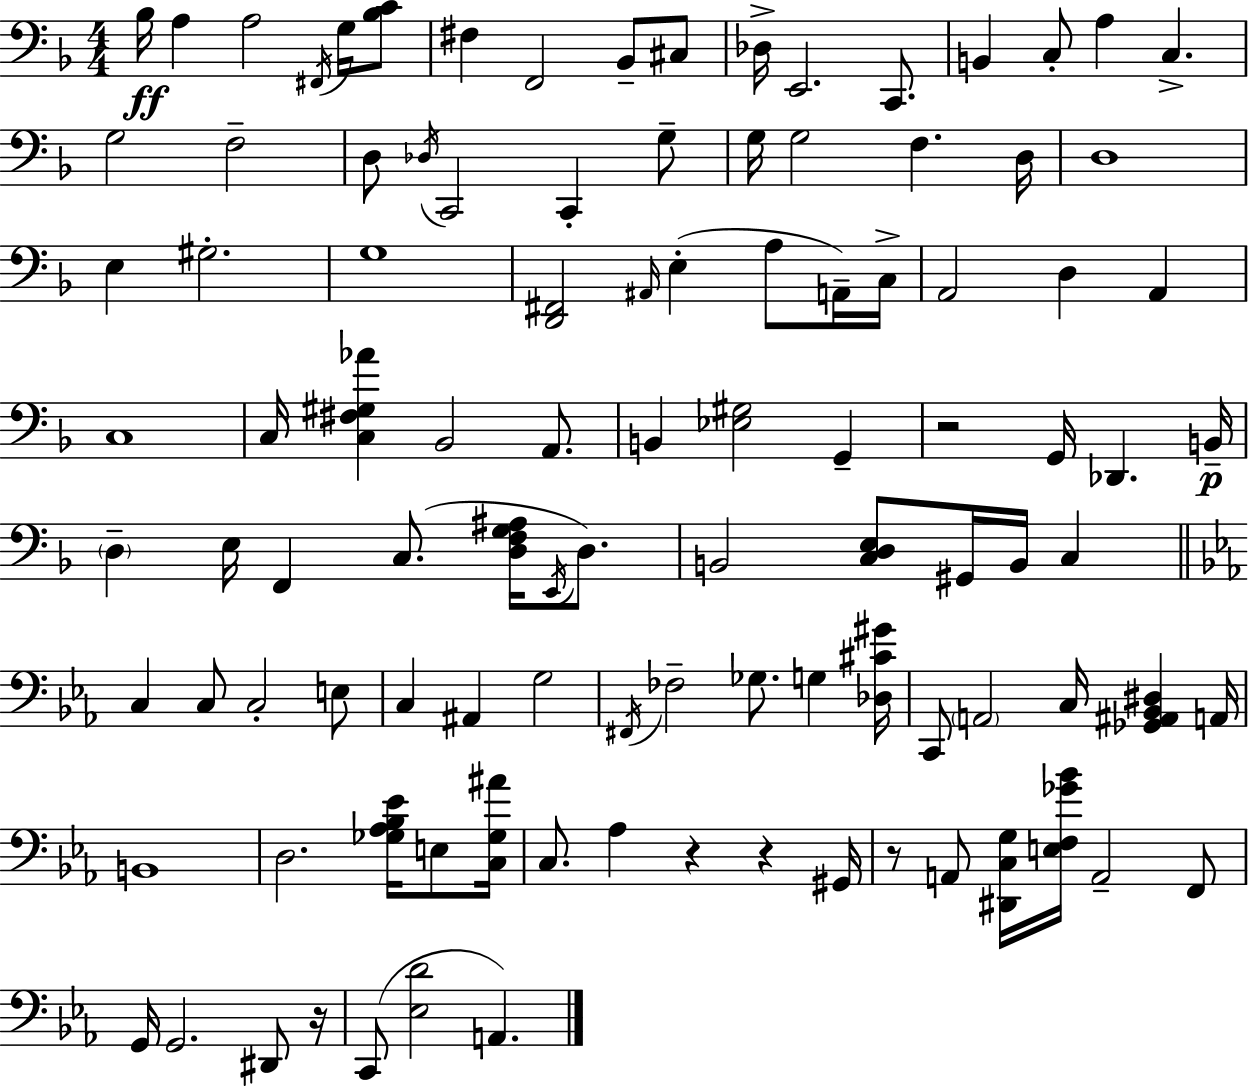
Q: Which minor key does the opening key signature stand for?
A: D minor